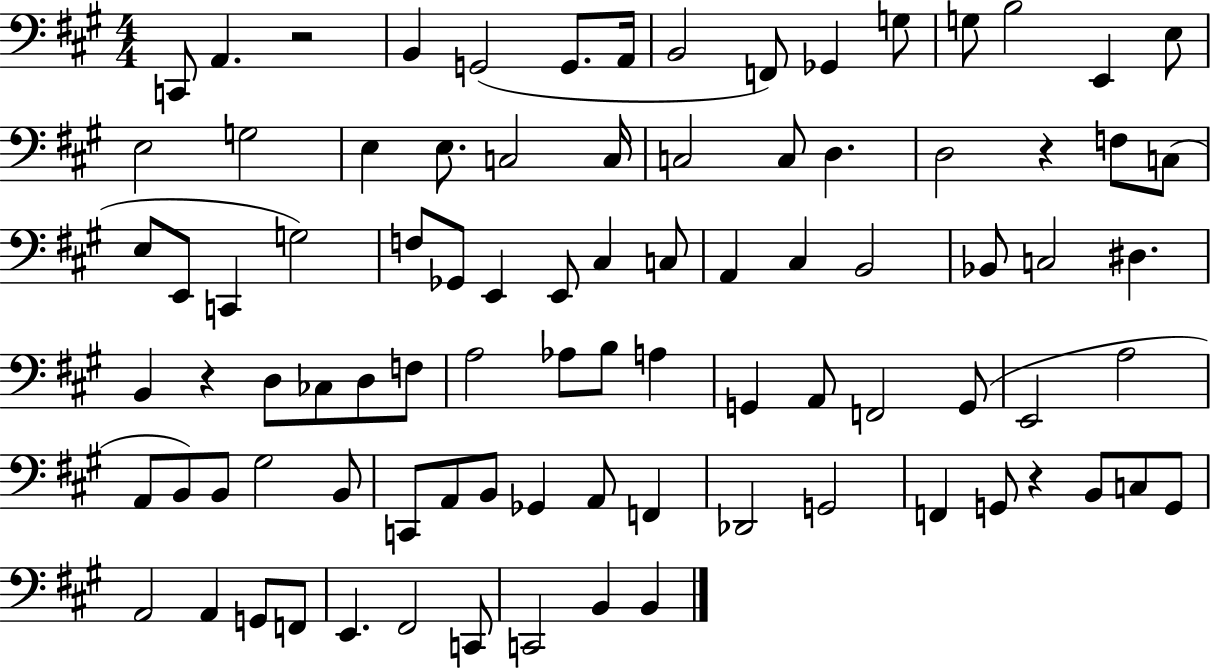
C2/e A2/q. R/h B2/q G2/h G2/e. A2/s B2/h F2/e Gb2/q G3/e G3/e B3/h E2/q E3/e E3/h G3/h E3/q E3/e. C3/h C3/s C3/h C3/e D3/q. D3/h R/q F3/e C3/e E3/e E2/e C2/q G3/h F3/e Gb2/e E2/q E2/e C#3/q C3/e A2/q C#3/q B2/h Bb2/e C3/h D#3/q. B2/q R/q D3/e Cb3/e D3/e F3/e A3/h Ab3/e B3/e A3/q G2/q A2/e F2/h G2/e E2/h A3/h A2/e B2/e B2/e G#3/h B2/e C2/e A2/e B2/e Gb2/q A2/e F2/q Db2/h G2/h F2/q G2/e R/q B2/e C3/e G2/e A2/h A2/q G2/e F2/e E2/q. F#2/h C2/e C2/h B2/q B2/q